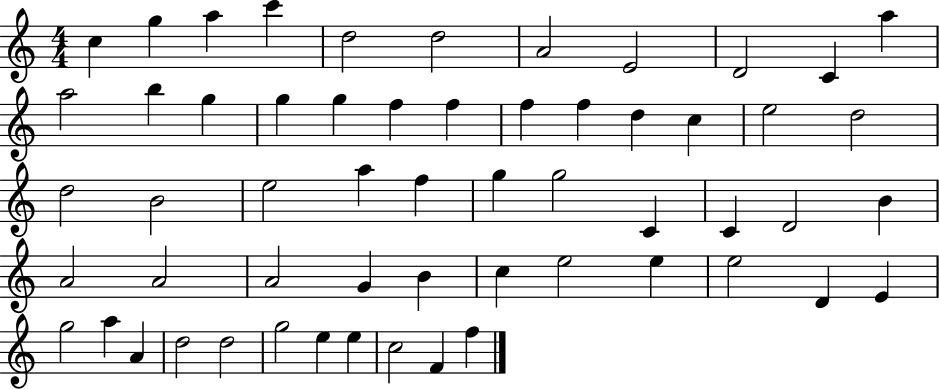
C5/q G5/q A5/q C6/q D5/h D5/h A4/h E4/h D4/h C4/q A5/q A5/h B5/q G5/q G5/q G5/q F5/q F5/q F5/q F5/q D5/q C5/q E5/h D5/h D5/h B4/h E5/h A5/q F5/q G5/q G5/h C4/q C4/q D4/h B4/q A4/h A4/h A4/h G4/q B4/q C5/q E5/h E5/q E5/h D4/q E4/q G5/h A5/q A4/q D5/h D5/h G5/h E5/q E5/q C5/h F4/q F5/q